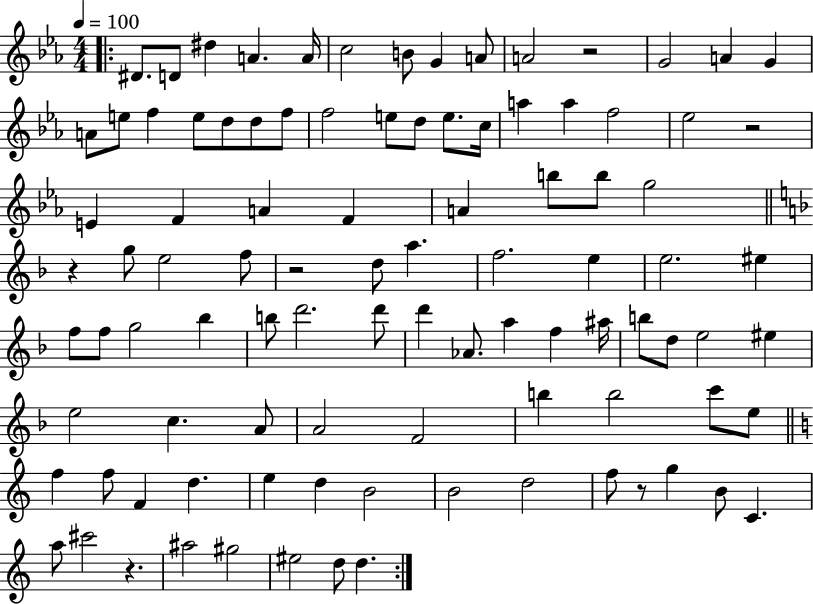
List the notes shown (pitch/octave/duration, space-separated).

D#4/e. D4/e D#5/q A4/q. A4/s C5/h B4/e G4/q A4/e A4/h R/h G4/h A4/q G4/q A4/e E5/e F5/q E5/e D5/e D5/e F5/e F5/h E5/e D5/e E5/e. C5/s A5/q A5/q F5/h Eb5/h R/h E4/q F4/q A4/q F4/q A4/q B5/e B5/e G5/h R/q G5/e E5/h F5/e R/h D5/e A5/q. F5/h. E5/q E5/h. E#5/q F5/e F5/e G5/h Bb5/q B5/e D6/h. D6/e D6/q Ab4/e. A5/q F5/q A#5/s B5/e D5/e E5/h E#5/q E5/h C5/q. A4/e A4/h F4/h B5/q B5/h C6/e E5/e F5/q F5/e F4/q D5/q. E5/q D5/q B4/h B4/h D5/h F5/e R/e G5/q B4/e C4/q. A5/e C#6/h R/q. A#5/h G#5/h E#5/h D5/e D5/q.